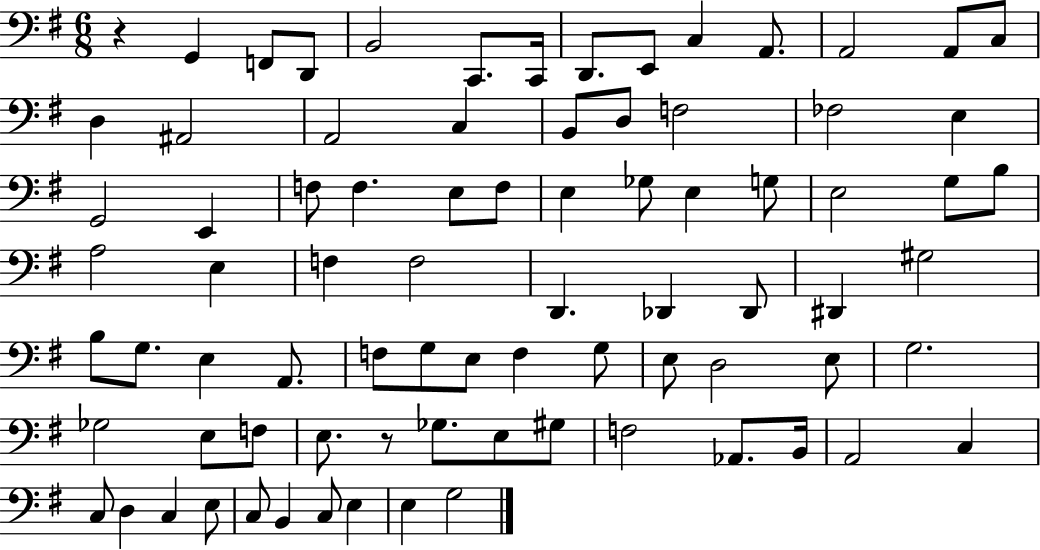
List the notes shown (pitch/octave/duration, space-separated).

R/q G2/q F2/e D2/e B2/h C2/e. C2/s D2/e. E2/e C3/q A2/e. A2/h A2/e C3/e D3/q A#2/h A2/h C3/q B2/e D3/e F3/h Fb3/h E3/q G2/h E2/q F3/e F3/q. E3/e F3/e E3/q Gb3/e E3/q G3/e E3/h G3/e B3/e A3/h E3/q F3/q F3/h D2/q. Db2/q Db2/e D#2/q G#3/h B3/e G3/e. E3/q A2/e. F3/e G3/e E3/e F3/q G3/e E3/e D3/h E3/e G3/h. Gb3/h E3/e F3/e E3/e. R/e Gb3/e. E3/e G#3/e F3/h Ab2/e. B2/s A2/h C3/q C3/e D3/q C3/q E3/e C3/e B2/q C3/e E3/q E3/q G3/h